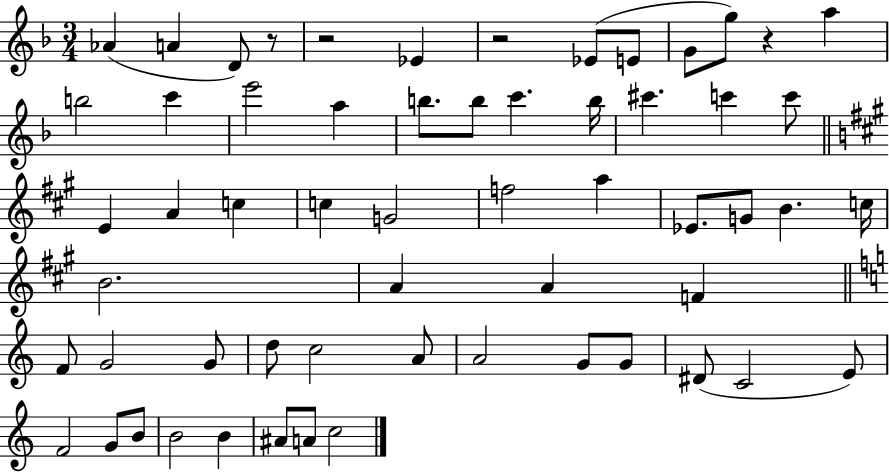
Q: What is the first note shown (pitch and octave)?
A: Ab4